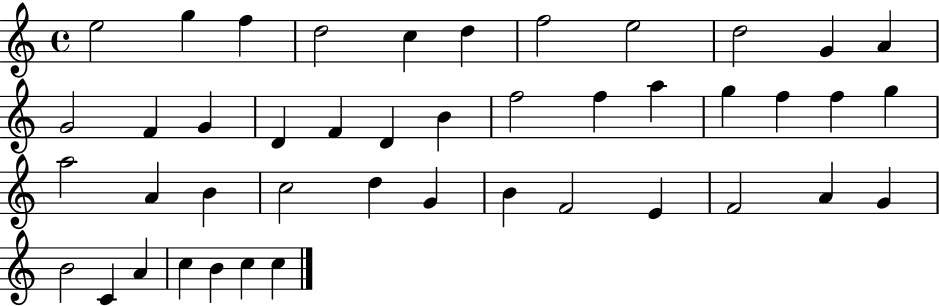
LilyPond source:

{
  \clef treble
  \time 4/4
  \defaultTimeSignature
  \key c \major
  e''2 g''4 f''4 | d''2 c''4 d''4 | f''2 e''2 | d''2 g'4 a'4 | \break g'2 f'4 g'4 | d'4 f'4 d'4 b'4 | f''2 f''4 a''4 | g''4 f''4 f''4 g''4 | \break a''2 a'4 b'4 | c''2 d''4 g'4 | b'4 f'2 e'4 | f'2 a'4 g'4 | \break b'2 c'4 a'4 | c''4 b'4 c''4 c''4 | \bar "|."
}